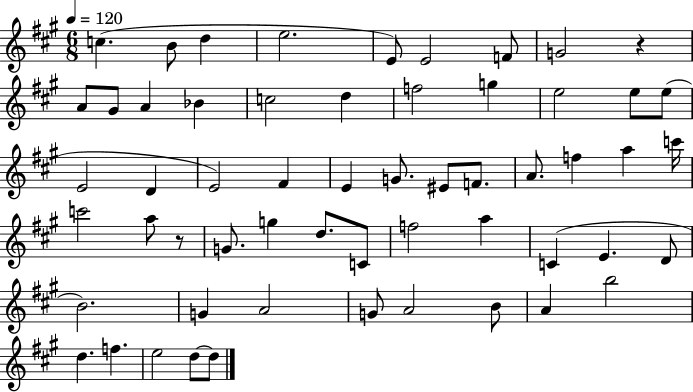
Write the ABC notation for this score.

X:1
T:
M:6/8
L:1/8
Q:1/4=120
K:A
(=c3 B d2 | e6 | E) E4 =F | =G4 z2 |
A G A2 _B2 | =c4 d2 | =f4 =g2 | e4 e (e |
E4 D2 | E4) F2 | E2 =G3/2 ^E =F3/2 | A3/2 =f2 a2 =c'/2 |
=c'4 a z | =G3/2 =g2 d3/2 =C | =f4 a2 | (=C2 E3 D |
B6) | =G2 A4 | =G A4 B | A2 b4 |
d3 =f3 | e4 d- d |]